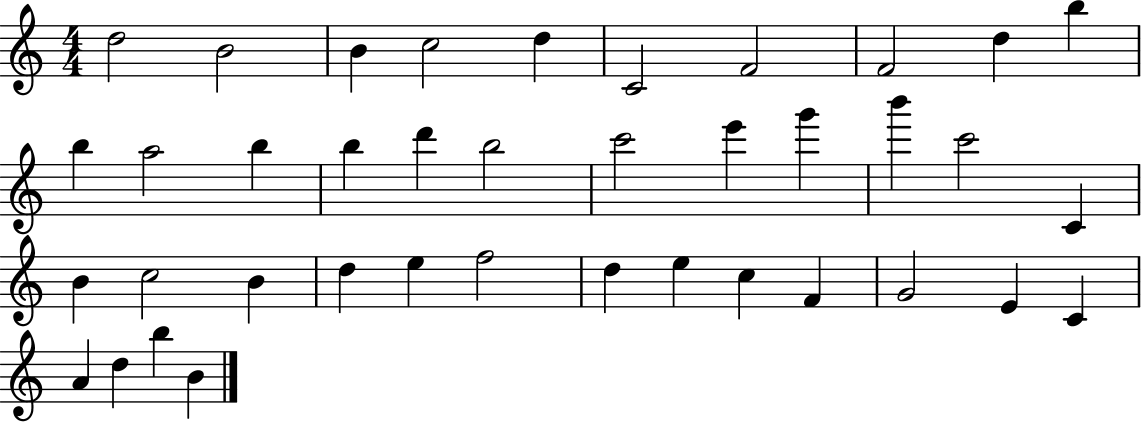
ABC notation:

X:1
T:
M:4/4
L:1/8
K:C
d4 B4 | B2 c4 d2 | C4 F4 | F4 d2 b2 |
b2 a4 b2 | b2 d'2 b4 | c'4 e'2 g'2 | b'2 c'4 C2 |
B2 c4 B2 | d2 e2 f4 | d2 e2 c2 F2 | G4 E2 C2 |
A2 d2 b2 B2 |]